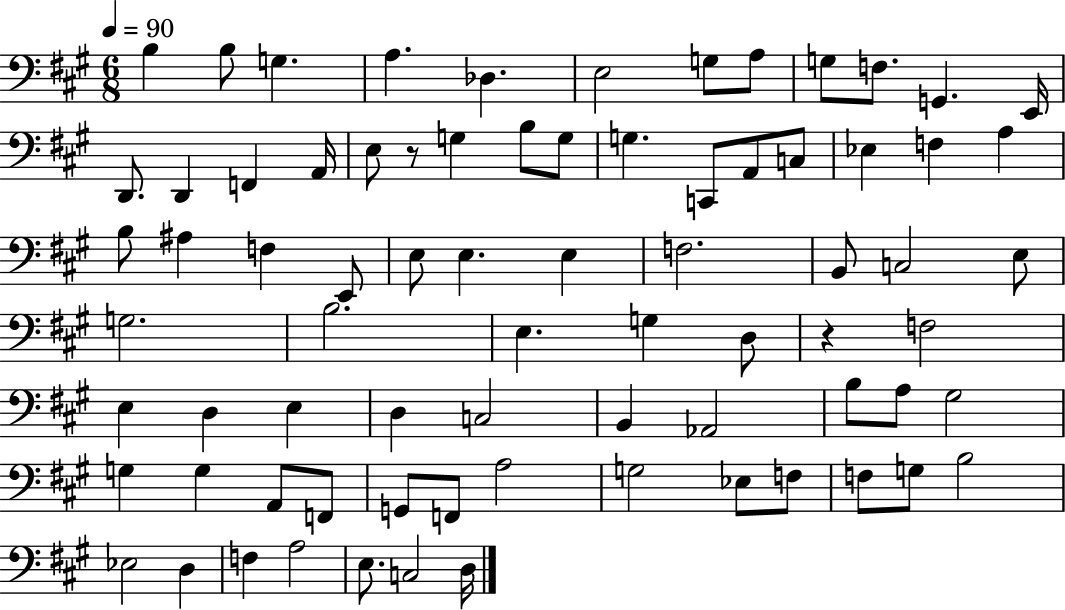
{
  \clef bass
  \numericTimeSignature
  \time 6/8
  \key a \major
  \tempo 4 = 90
  b4 b8 g4. | a4. des4. | e2 g8 a8 | g8 f8. g,4. e,16 | \break d,8. d,4 f,4 a,16 | e8 r8 g4 b8 g8 | g4. c,8 a,8 c8 | ees4 f4 a4 | \break b8 ais4 f4 e,8 | e8 e4. e4 | f2. | b,8 c2 e8 | \break g2. | b2. | e4. g4 d8 | r4 f2 | \break e4 d4 e4 | d4 c2 | b,4 aes,2 | b8 a8 gis2 | \break g4 g4 a,8 f,8 | g,8 f,8 a2 | g2 ees8 f8 | f8 g8 b2 | \break ees2 d4 | f4 a2 | e8. c2 d16 | \bar "|."
}